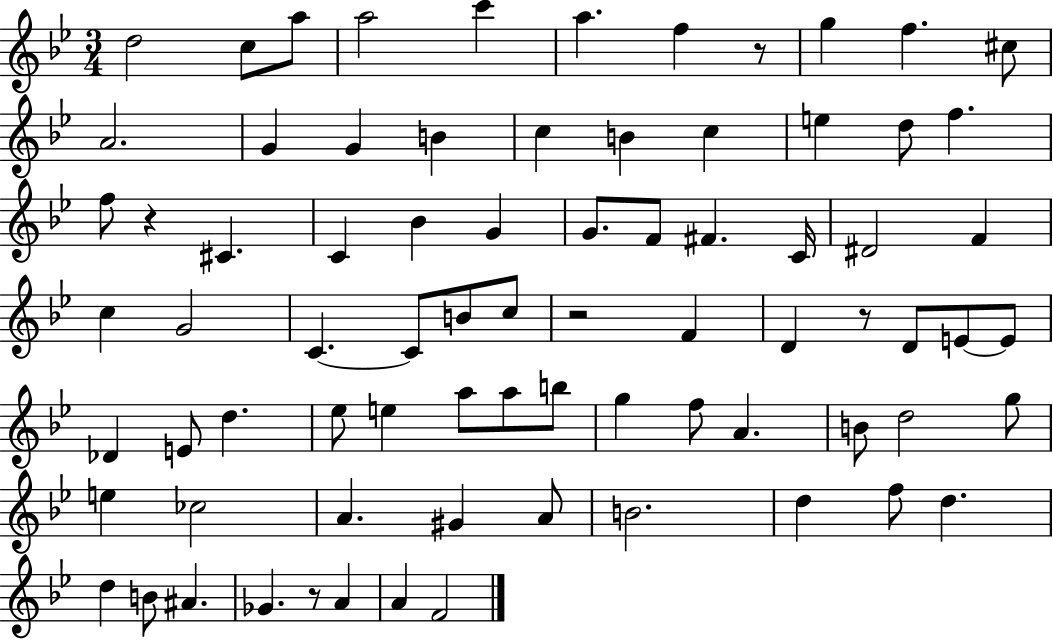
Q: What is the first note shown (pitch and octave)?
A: D5